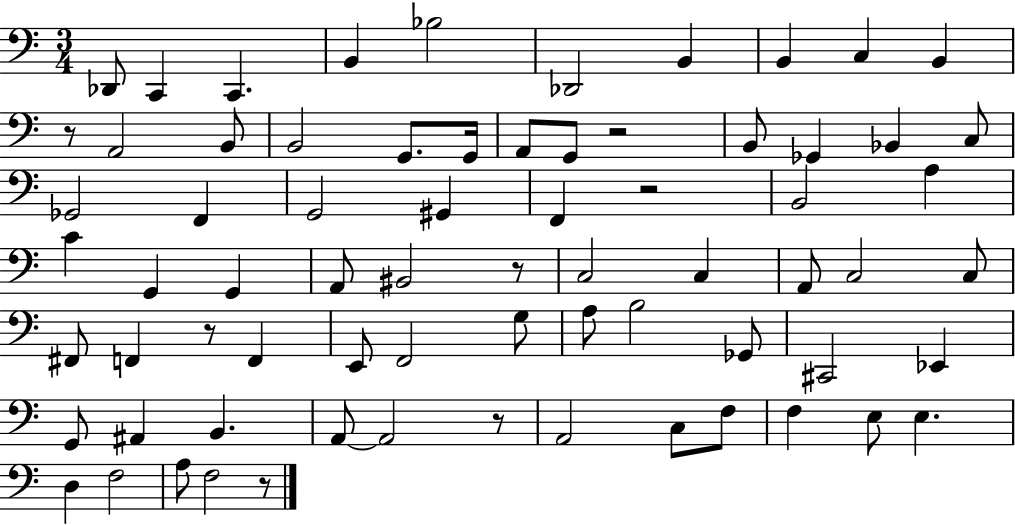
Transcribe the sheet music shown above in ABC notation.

X:1
T:
M:3/4
L:1/8
K:C clef=bass
_D,, C,,2 C,,3 | B,,2 _B,4 | _D,,4 B,,2 | B,,2 C,2 B,,2 |
z A,,4 B,, | B,,4 G,,3/2 G,,/2 | A,, G,, z4 | B,, _G,,2 _B,,2 C, |
_G,,4 F,,2 | G,,4 ^G,,2 | F,,2 z4 | B,,4 A,2 |
C2 G,,2 G,,2 | A,, ^B,,4 z | C,4 C,2 | A,, C,4 C, |
^F,, =F,,2 z =F,,2 | E,, F,,4 G, | A, B,4 _G,, | ^C,,4 _E,,2 |
G,, ^A,,2 B,,3 | A,,- A,,4 z | A,,4 C, F, | F,2 E, E,3 |
D,2 F,4 | A, F,4 z |]